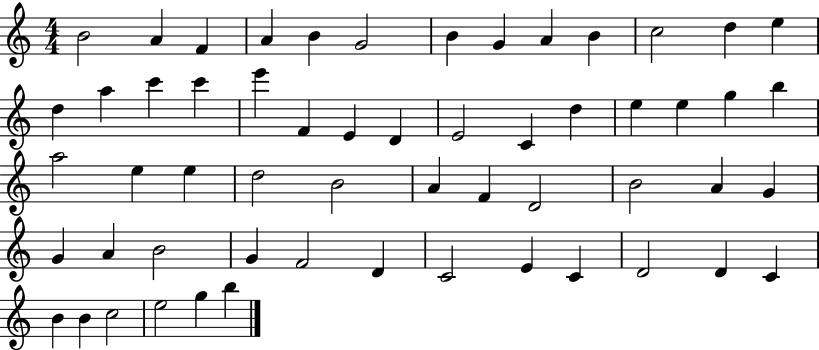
X:1
T:
M:4/4
L:1/8
K:C
B4 A2 F2 | A2 B2 G4 | B2 G2 A2 B2 | c4 d2 e2 |
d2 a2 c'2 c'2 | e'2 F2 E2 D2 | E4 C2 d2 | e2 e2 g2 b2 |
a4 e2 e2 | d4 B4 | A2 F2 D4 | B4 A2 G2 |
G2 A2 B4 | G2 F4 D2 | C4 E2 C2 | D4 D2 C2 |
B2 B2 c4 | e4 g2 b2 |]